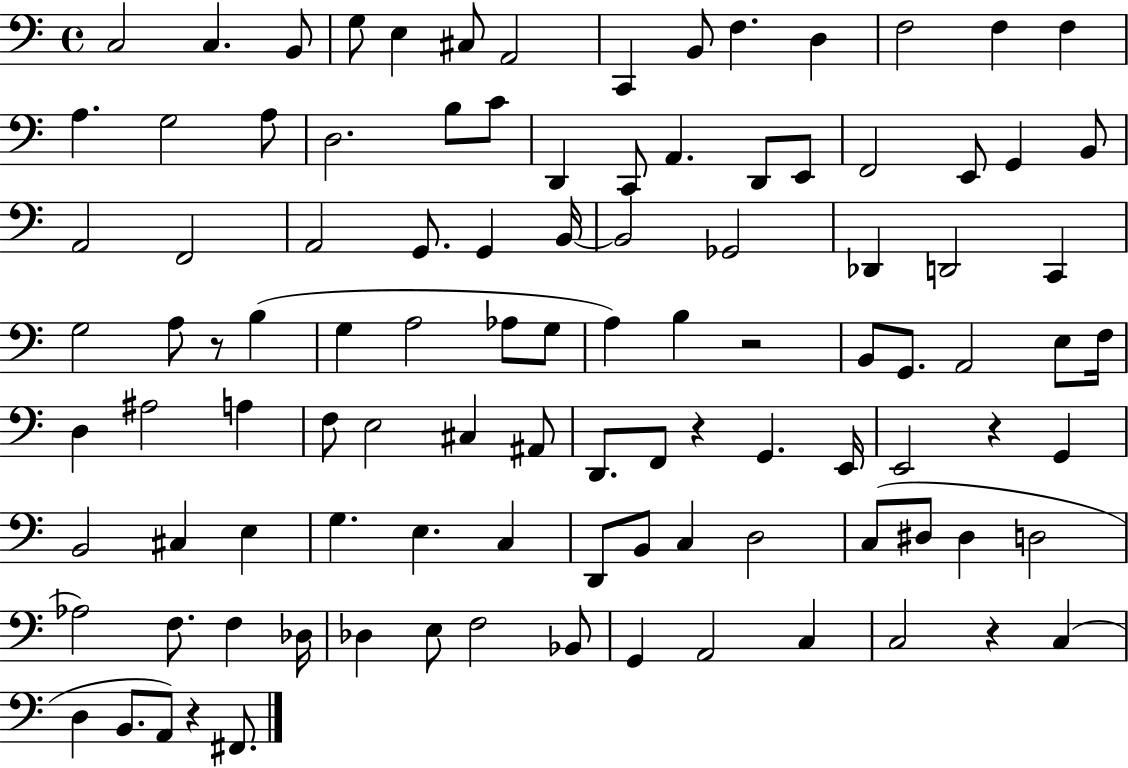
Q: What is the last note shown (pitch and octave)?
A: F#2